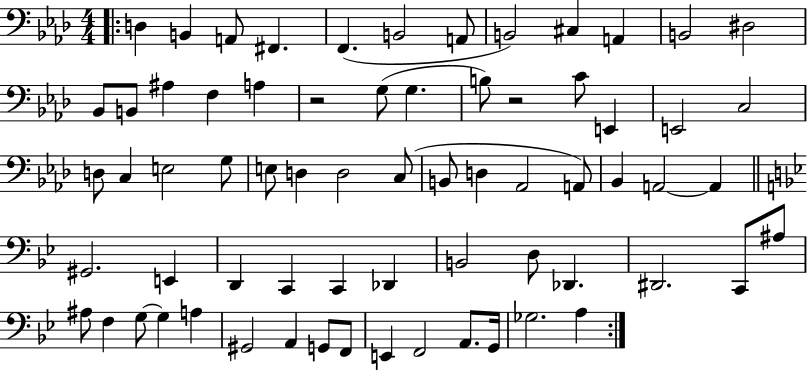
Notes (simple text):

D3/q B2/q A2/e F#2/q. F2/q. B2/h A2/e B2/h C#3/q A2/q B2/h D#3/h Bb2/e B2/e A#3/q F3/q A3/q R/h G3/e G3/q. B3/e R/h C4/e E2/q E2/h C3/h D3/e C3/q E3/h G3/e E3/e D3/q D3/h C3/e B2/e D3/q Ab2/h A2/e Bb2/q A2/h A2/q G#2/h. E2/q D2/q C2/q C2/q Db2/q B2/h D3/e Db2/q. D#2/h. C2/e A#3/e A#3/e F3/q G3/e G3/q A3/q G#2/h A2/q G2/e F2/e E2/q F2/h A2/e. G2/s Gb3/h. A3/q